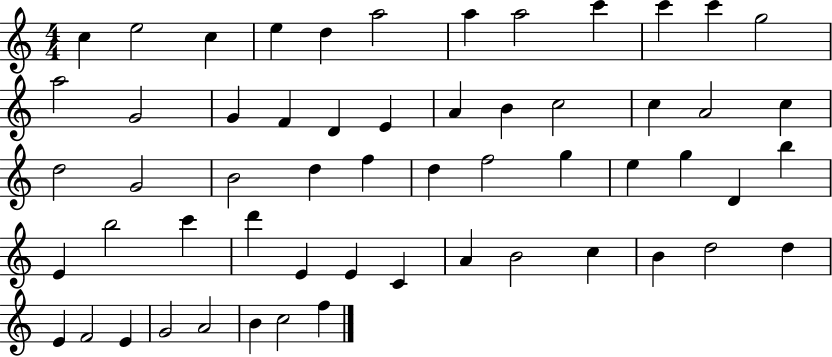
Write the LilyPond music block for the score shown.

{
  \clef treble
  \numericTimeSignature
  \time 4/4
  \key c \major
  c''4 e''2 c''4 | e''4 d''4 a''2 | a''4 a''2 c'''4 | c'''4 c'''4 g''2 | \break a''2 g'2 | g'4 f'4 d'4 e'4 | a'4 b'4 c''2 | c''4 a'2 c''4 | \break d''2 g'2 | b'2 d''4 f''4 | d''4 f''2 g''4 | e''4 g''4 d'4 b''4 | \break e'4 b''2 c'''4 | d'''4 e'4 e'4 c'4 | a'4 b'2 c''4 | b'4 d''2 d''4 | \break e'4 f'2 e'4 | g'2 a'2 | b'4 c''2 f''4 | \bar "|."
}